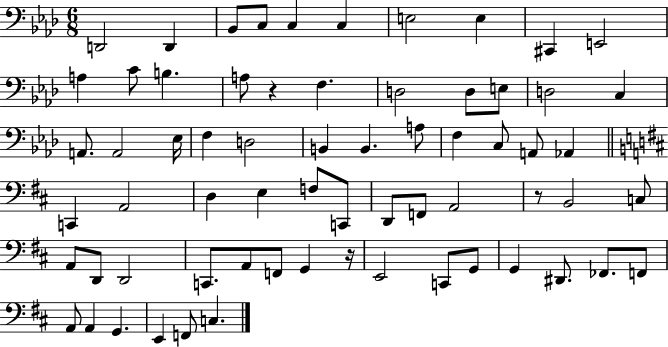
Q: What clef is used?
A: bass